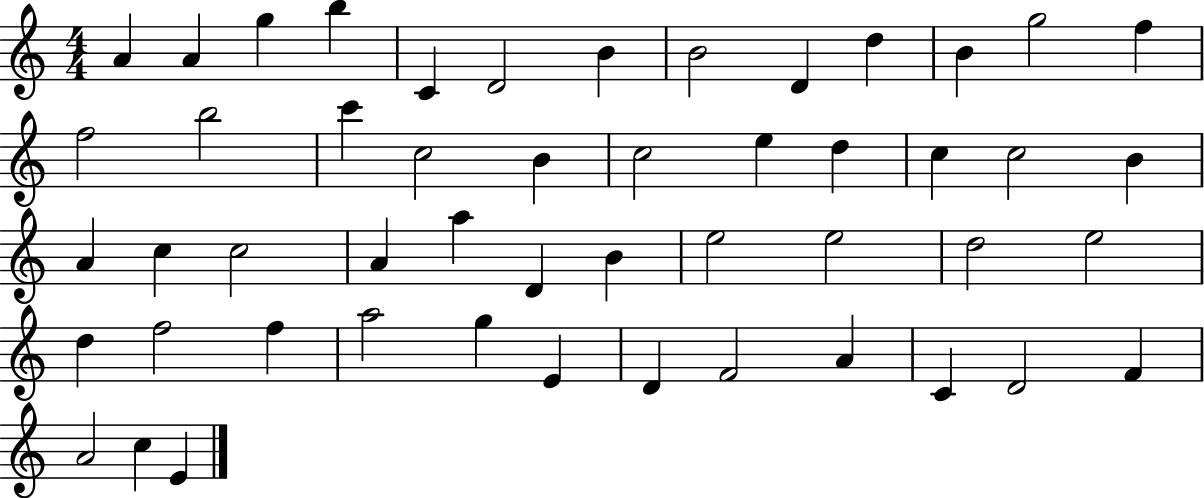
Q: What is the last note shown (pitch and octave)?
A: E4